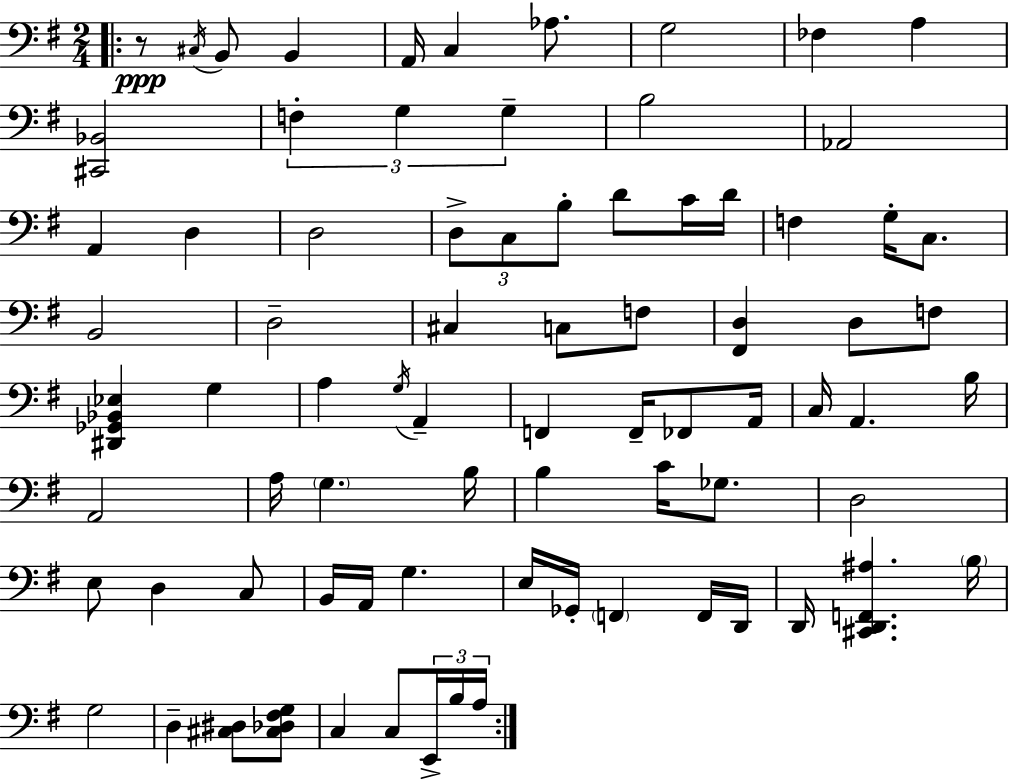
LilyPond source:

{
  \clef bass
  \numericTimeSignature
  \time 2/4
  \key e \minor
  \repeat volta 2 { \bar ".|:" r8\ppp \acciaccatura { cis16 } b,8 b,4 | a,16 c4 aes8. | g2 | fes4 a4 | \break <cis, bes,>2 | \tuplet 3/2 { f4-. g4 g4-- } | b2 | aes,2 | \break a,4 d4 | d2 | \tuplet 3/2 { d8-> c8 b8-. } d'8 c'16 d'16 | f4 g16-. c8. | \break b,2 | d2-- | cis4 c8 f8 | <fis, d>4 d8 f8 | \break <dis, ges, bes, ees>4 g4 | a4 \acciaccatura { g16 } a,4-- | f,4 f,16-- fes,8 a,16 | c16 a,4. b16 | \break a,2 | a16 \parenthesize g4. b16 | b4 c'16 ges8. | d2 | \break e8 d4 c8 | b,16 a,16 g4. | e16 ges,16-. \parenthesize f,4 f,16 d,16 | d,16 <cis, d, f, ais>4. \parenthesize b16 | \break g2 | d4-- <cis dis>8 <cis des fis g>8 | c4 c8 \tuplet 3/2 { e,16-> b16 a16 } | }
}